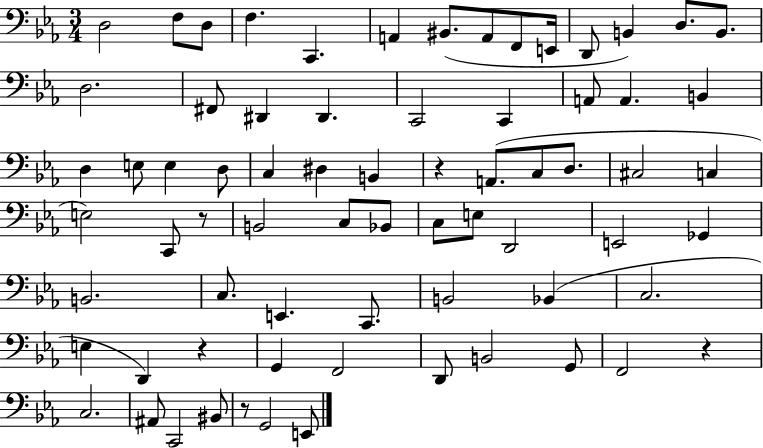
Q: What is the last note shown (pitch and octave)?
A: E2